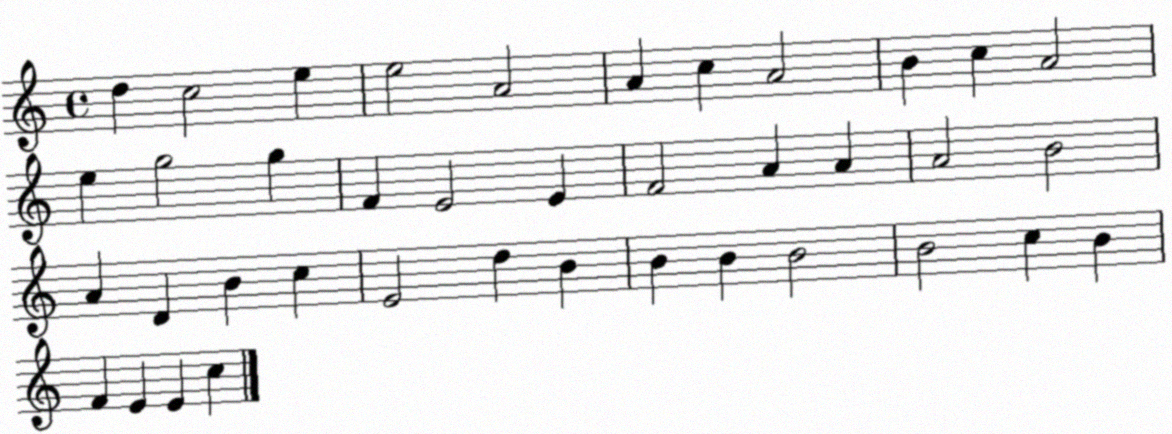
X:1
T:
M:C
L:1/8
K:C
d2 c4 e2 | e4 A4 | A2 c2 A4 | B2 c2 A4 |
e2 g4 g2 | F2 E4 E2 | F4 A2 A2 | A4 B4 |
A2 D2 B2 c2 | E4 d2 B2 | B2 B2 B4 | B4 c2 B2 |
F2 E2 E2 c2 |]